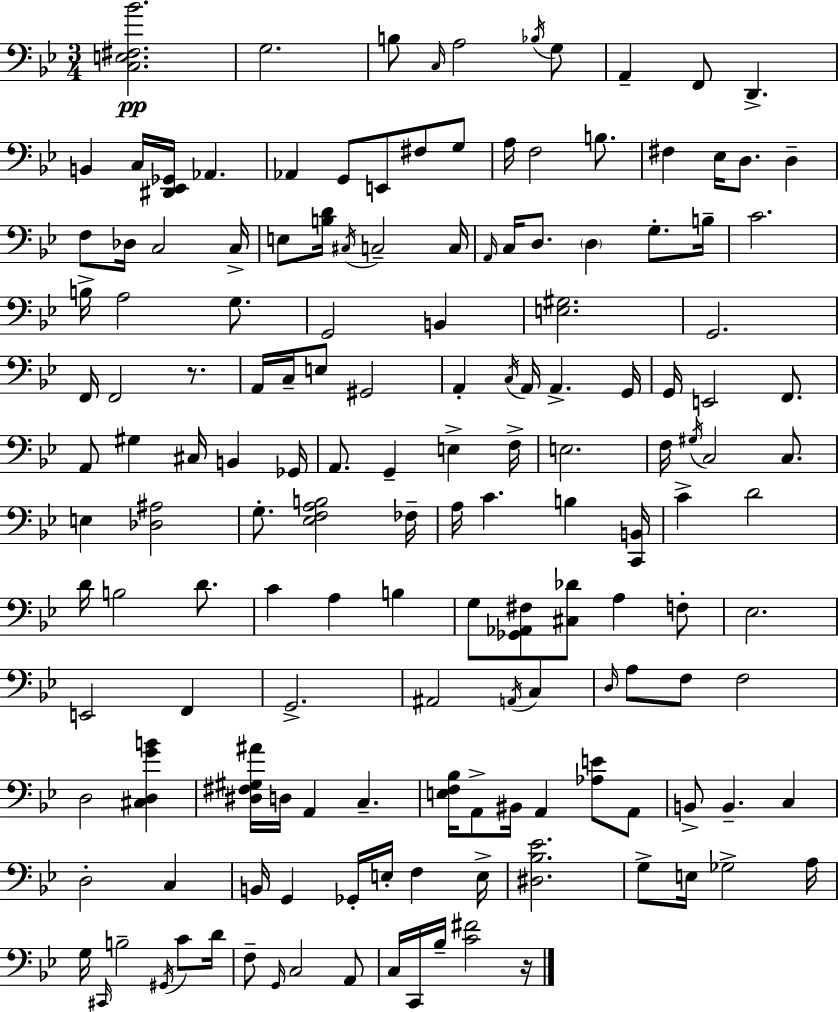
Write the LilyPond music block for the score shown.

{
  \clef bass
  \numericTimeSignature
  \time 3/4
  \key g \minor
  <c e fis bes'>2.\pp | g2. | b8 \grace { c16 } a2 \acciaccatura { bes16 } g8 | a,4-- f,8 d,4.-> | \break b,4 c16 <dis, ees, ges,>16 aes,4. | aes,4 g,8 e,8 fis8 g8 | a16 f2 b8. | fis4 ees16 d8. d4-- | \break f8 des16 c2 c16-> | e8 <b d'>16 \acciaccatura { cis16 } c2-- c16 | \grace { a,16 } c16 d8. \parenthesize d4 g8.-. b16-- | c'2. | \break b16-> a2 g8. | g,2 b,4 | <e gis>2. | g,2. | \break f,16 f,2 r8. | a,16 c16-- e8 gis,2 | a,4-. \acciaccatura { c16 } a,16 a,4.-> g,16 | g,16 e,2 f,8. | \break a,8 gis4 cis16 b,4 ges,16 | a,8. g,4-- e4-> f16-> | e2. | f16 \acciaccatura { gis16 } c2 c8. | \break e4 <des ais>2 | g8.-. <ees f a b>2 fes16-- | a16 c'4. b4 <c, b,>16 | c'4-> d'2 | \break d'16 b2 d'8. | c'4 a4 b4 | g8 <ges, aes, fis>8 <cis des'>8 a4 f8-. | ees2. | \break e,2 f,4 | g,2.-> | ais,2 \acciaccatura { a,16 } c4 | \grace { d16 } a8 f8 f2 | \break d2 <cis d g' b'>4 | <dis fis gis ais'>16 d16 a,4 c4.-- | <e f bes>16 a,8-> bis,16 a,4 <aes e'>8 a,8 | b,8-> b,4.-- c4 | \break d2-. c4 | b,16 g,4 ges,16-. e16-. f4 e16-> | <dis bes ees'>2. | g8-> e16 ges2-> a16 | \break g16 \grace { cis,16 } b2-- \acciaccatura { gis,16 } c'8 d'16 | f8-- \grace { g,16 } c2 a,8 | c16 c,16 bes16-- <c' fis'>2 r16 | \bar "|."
}